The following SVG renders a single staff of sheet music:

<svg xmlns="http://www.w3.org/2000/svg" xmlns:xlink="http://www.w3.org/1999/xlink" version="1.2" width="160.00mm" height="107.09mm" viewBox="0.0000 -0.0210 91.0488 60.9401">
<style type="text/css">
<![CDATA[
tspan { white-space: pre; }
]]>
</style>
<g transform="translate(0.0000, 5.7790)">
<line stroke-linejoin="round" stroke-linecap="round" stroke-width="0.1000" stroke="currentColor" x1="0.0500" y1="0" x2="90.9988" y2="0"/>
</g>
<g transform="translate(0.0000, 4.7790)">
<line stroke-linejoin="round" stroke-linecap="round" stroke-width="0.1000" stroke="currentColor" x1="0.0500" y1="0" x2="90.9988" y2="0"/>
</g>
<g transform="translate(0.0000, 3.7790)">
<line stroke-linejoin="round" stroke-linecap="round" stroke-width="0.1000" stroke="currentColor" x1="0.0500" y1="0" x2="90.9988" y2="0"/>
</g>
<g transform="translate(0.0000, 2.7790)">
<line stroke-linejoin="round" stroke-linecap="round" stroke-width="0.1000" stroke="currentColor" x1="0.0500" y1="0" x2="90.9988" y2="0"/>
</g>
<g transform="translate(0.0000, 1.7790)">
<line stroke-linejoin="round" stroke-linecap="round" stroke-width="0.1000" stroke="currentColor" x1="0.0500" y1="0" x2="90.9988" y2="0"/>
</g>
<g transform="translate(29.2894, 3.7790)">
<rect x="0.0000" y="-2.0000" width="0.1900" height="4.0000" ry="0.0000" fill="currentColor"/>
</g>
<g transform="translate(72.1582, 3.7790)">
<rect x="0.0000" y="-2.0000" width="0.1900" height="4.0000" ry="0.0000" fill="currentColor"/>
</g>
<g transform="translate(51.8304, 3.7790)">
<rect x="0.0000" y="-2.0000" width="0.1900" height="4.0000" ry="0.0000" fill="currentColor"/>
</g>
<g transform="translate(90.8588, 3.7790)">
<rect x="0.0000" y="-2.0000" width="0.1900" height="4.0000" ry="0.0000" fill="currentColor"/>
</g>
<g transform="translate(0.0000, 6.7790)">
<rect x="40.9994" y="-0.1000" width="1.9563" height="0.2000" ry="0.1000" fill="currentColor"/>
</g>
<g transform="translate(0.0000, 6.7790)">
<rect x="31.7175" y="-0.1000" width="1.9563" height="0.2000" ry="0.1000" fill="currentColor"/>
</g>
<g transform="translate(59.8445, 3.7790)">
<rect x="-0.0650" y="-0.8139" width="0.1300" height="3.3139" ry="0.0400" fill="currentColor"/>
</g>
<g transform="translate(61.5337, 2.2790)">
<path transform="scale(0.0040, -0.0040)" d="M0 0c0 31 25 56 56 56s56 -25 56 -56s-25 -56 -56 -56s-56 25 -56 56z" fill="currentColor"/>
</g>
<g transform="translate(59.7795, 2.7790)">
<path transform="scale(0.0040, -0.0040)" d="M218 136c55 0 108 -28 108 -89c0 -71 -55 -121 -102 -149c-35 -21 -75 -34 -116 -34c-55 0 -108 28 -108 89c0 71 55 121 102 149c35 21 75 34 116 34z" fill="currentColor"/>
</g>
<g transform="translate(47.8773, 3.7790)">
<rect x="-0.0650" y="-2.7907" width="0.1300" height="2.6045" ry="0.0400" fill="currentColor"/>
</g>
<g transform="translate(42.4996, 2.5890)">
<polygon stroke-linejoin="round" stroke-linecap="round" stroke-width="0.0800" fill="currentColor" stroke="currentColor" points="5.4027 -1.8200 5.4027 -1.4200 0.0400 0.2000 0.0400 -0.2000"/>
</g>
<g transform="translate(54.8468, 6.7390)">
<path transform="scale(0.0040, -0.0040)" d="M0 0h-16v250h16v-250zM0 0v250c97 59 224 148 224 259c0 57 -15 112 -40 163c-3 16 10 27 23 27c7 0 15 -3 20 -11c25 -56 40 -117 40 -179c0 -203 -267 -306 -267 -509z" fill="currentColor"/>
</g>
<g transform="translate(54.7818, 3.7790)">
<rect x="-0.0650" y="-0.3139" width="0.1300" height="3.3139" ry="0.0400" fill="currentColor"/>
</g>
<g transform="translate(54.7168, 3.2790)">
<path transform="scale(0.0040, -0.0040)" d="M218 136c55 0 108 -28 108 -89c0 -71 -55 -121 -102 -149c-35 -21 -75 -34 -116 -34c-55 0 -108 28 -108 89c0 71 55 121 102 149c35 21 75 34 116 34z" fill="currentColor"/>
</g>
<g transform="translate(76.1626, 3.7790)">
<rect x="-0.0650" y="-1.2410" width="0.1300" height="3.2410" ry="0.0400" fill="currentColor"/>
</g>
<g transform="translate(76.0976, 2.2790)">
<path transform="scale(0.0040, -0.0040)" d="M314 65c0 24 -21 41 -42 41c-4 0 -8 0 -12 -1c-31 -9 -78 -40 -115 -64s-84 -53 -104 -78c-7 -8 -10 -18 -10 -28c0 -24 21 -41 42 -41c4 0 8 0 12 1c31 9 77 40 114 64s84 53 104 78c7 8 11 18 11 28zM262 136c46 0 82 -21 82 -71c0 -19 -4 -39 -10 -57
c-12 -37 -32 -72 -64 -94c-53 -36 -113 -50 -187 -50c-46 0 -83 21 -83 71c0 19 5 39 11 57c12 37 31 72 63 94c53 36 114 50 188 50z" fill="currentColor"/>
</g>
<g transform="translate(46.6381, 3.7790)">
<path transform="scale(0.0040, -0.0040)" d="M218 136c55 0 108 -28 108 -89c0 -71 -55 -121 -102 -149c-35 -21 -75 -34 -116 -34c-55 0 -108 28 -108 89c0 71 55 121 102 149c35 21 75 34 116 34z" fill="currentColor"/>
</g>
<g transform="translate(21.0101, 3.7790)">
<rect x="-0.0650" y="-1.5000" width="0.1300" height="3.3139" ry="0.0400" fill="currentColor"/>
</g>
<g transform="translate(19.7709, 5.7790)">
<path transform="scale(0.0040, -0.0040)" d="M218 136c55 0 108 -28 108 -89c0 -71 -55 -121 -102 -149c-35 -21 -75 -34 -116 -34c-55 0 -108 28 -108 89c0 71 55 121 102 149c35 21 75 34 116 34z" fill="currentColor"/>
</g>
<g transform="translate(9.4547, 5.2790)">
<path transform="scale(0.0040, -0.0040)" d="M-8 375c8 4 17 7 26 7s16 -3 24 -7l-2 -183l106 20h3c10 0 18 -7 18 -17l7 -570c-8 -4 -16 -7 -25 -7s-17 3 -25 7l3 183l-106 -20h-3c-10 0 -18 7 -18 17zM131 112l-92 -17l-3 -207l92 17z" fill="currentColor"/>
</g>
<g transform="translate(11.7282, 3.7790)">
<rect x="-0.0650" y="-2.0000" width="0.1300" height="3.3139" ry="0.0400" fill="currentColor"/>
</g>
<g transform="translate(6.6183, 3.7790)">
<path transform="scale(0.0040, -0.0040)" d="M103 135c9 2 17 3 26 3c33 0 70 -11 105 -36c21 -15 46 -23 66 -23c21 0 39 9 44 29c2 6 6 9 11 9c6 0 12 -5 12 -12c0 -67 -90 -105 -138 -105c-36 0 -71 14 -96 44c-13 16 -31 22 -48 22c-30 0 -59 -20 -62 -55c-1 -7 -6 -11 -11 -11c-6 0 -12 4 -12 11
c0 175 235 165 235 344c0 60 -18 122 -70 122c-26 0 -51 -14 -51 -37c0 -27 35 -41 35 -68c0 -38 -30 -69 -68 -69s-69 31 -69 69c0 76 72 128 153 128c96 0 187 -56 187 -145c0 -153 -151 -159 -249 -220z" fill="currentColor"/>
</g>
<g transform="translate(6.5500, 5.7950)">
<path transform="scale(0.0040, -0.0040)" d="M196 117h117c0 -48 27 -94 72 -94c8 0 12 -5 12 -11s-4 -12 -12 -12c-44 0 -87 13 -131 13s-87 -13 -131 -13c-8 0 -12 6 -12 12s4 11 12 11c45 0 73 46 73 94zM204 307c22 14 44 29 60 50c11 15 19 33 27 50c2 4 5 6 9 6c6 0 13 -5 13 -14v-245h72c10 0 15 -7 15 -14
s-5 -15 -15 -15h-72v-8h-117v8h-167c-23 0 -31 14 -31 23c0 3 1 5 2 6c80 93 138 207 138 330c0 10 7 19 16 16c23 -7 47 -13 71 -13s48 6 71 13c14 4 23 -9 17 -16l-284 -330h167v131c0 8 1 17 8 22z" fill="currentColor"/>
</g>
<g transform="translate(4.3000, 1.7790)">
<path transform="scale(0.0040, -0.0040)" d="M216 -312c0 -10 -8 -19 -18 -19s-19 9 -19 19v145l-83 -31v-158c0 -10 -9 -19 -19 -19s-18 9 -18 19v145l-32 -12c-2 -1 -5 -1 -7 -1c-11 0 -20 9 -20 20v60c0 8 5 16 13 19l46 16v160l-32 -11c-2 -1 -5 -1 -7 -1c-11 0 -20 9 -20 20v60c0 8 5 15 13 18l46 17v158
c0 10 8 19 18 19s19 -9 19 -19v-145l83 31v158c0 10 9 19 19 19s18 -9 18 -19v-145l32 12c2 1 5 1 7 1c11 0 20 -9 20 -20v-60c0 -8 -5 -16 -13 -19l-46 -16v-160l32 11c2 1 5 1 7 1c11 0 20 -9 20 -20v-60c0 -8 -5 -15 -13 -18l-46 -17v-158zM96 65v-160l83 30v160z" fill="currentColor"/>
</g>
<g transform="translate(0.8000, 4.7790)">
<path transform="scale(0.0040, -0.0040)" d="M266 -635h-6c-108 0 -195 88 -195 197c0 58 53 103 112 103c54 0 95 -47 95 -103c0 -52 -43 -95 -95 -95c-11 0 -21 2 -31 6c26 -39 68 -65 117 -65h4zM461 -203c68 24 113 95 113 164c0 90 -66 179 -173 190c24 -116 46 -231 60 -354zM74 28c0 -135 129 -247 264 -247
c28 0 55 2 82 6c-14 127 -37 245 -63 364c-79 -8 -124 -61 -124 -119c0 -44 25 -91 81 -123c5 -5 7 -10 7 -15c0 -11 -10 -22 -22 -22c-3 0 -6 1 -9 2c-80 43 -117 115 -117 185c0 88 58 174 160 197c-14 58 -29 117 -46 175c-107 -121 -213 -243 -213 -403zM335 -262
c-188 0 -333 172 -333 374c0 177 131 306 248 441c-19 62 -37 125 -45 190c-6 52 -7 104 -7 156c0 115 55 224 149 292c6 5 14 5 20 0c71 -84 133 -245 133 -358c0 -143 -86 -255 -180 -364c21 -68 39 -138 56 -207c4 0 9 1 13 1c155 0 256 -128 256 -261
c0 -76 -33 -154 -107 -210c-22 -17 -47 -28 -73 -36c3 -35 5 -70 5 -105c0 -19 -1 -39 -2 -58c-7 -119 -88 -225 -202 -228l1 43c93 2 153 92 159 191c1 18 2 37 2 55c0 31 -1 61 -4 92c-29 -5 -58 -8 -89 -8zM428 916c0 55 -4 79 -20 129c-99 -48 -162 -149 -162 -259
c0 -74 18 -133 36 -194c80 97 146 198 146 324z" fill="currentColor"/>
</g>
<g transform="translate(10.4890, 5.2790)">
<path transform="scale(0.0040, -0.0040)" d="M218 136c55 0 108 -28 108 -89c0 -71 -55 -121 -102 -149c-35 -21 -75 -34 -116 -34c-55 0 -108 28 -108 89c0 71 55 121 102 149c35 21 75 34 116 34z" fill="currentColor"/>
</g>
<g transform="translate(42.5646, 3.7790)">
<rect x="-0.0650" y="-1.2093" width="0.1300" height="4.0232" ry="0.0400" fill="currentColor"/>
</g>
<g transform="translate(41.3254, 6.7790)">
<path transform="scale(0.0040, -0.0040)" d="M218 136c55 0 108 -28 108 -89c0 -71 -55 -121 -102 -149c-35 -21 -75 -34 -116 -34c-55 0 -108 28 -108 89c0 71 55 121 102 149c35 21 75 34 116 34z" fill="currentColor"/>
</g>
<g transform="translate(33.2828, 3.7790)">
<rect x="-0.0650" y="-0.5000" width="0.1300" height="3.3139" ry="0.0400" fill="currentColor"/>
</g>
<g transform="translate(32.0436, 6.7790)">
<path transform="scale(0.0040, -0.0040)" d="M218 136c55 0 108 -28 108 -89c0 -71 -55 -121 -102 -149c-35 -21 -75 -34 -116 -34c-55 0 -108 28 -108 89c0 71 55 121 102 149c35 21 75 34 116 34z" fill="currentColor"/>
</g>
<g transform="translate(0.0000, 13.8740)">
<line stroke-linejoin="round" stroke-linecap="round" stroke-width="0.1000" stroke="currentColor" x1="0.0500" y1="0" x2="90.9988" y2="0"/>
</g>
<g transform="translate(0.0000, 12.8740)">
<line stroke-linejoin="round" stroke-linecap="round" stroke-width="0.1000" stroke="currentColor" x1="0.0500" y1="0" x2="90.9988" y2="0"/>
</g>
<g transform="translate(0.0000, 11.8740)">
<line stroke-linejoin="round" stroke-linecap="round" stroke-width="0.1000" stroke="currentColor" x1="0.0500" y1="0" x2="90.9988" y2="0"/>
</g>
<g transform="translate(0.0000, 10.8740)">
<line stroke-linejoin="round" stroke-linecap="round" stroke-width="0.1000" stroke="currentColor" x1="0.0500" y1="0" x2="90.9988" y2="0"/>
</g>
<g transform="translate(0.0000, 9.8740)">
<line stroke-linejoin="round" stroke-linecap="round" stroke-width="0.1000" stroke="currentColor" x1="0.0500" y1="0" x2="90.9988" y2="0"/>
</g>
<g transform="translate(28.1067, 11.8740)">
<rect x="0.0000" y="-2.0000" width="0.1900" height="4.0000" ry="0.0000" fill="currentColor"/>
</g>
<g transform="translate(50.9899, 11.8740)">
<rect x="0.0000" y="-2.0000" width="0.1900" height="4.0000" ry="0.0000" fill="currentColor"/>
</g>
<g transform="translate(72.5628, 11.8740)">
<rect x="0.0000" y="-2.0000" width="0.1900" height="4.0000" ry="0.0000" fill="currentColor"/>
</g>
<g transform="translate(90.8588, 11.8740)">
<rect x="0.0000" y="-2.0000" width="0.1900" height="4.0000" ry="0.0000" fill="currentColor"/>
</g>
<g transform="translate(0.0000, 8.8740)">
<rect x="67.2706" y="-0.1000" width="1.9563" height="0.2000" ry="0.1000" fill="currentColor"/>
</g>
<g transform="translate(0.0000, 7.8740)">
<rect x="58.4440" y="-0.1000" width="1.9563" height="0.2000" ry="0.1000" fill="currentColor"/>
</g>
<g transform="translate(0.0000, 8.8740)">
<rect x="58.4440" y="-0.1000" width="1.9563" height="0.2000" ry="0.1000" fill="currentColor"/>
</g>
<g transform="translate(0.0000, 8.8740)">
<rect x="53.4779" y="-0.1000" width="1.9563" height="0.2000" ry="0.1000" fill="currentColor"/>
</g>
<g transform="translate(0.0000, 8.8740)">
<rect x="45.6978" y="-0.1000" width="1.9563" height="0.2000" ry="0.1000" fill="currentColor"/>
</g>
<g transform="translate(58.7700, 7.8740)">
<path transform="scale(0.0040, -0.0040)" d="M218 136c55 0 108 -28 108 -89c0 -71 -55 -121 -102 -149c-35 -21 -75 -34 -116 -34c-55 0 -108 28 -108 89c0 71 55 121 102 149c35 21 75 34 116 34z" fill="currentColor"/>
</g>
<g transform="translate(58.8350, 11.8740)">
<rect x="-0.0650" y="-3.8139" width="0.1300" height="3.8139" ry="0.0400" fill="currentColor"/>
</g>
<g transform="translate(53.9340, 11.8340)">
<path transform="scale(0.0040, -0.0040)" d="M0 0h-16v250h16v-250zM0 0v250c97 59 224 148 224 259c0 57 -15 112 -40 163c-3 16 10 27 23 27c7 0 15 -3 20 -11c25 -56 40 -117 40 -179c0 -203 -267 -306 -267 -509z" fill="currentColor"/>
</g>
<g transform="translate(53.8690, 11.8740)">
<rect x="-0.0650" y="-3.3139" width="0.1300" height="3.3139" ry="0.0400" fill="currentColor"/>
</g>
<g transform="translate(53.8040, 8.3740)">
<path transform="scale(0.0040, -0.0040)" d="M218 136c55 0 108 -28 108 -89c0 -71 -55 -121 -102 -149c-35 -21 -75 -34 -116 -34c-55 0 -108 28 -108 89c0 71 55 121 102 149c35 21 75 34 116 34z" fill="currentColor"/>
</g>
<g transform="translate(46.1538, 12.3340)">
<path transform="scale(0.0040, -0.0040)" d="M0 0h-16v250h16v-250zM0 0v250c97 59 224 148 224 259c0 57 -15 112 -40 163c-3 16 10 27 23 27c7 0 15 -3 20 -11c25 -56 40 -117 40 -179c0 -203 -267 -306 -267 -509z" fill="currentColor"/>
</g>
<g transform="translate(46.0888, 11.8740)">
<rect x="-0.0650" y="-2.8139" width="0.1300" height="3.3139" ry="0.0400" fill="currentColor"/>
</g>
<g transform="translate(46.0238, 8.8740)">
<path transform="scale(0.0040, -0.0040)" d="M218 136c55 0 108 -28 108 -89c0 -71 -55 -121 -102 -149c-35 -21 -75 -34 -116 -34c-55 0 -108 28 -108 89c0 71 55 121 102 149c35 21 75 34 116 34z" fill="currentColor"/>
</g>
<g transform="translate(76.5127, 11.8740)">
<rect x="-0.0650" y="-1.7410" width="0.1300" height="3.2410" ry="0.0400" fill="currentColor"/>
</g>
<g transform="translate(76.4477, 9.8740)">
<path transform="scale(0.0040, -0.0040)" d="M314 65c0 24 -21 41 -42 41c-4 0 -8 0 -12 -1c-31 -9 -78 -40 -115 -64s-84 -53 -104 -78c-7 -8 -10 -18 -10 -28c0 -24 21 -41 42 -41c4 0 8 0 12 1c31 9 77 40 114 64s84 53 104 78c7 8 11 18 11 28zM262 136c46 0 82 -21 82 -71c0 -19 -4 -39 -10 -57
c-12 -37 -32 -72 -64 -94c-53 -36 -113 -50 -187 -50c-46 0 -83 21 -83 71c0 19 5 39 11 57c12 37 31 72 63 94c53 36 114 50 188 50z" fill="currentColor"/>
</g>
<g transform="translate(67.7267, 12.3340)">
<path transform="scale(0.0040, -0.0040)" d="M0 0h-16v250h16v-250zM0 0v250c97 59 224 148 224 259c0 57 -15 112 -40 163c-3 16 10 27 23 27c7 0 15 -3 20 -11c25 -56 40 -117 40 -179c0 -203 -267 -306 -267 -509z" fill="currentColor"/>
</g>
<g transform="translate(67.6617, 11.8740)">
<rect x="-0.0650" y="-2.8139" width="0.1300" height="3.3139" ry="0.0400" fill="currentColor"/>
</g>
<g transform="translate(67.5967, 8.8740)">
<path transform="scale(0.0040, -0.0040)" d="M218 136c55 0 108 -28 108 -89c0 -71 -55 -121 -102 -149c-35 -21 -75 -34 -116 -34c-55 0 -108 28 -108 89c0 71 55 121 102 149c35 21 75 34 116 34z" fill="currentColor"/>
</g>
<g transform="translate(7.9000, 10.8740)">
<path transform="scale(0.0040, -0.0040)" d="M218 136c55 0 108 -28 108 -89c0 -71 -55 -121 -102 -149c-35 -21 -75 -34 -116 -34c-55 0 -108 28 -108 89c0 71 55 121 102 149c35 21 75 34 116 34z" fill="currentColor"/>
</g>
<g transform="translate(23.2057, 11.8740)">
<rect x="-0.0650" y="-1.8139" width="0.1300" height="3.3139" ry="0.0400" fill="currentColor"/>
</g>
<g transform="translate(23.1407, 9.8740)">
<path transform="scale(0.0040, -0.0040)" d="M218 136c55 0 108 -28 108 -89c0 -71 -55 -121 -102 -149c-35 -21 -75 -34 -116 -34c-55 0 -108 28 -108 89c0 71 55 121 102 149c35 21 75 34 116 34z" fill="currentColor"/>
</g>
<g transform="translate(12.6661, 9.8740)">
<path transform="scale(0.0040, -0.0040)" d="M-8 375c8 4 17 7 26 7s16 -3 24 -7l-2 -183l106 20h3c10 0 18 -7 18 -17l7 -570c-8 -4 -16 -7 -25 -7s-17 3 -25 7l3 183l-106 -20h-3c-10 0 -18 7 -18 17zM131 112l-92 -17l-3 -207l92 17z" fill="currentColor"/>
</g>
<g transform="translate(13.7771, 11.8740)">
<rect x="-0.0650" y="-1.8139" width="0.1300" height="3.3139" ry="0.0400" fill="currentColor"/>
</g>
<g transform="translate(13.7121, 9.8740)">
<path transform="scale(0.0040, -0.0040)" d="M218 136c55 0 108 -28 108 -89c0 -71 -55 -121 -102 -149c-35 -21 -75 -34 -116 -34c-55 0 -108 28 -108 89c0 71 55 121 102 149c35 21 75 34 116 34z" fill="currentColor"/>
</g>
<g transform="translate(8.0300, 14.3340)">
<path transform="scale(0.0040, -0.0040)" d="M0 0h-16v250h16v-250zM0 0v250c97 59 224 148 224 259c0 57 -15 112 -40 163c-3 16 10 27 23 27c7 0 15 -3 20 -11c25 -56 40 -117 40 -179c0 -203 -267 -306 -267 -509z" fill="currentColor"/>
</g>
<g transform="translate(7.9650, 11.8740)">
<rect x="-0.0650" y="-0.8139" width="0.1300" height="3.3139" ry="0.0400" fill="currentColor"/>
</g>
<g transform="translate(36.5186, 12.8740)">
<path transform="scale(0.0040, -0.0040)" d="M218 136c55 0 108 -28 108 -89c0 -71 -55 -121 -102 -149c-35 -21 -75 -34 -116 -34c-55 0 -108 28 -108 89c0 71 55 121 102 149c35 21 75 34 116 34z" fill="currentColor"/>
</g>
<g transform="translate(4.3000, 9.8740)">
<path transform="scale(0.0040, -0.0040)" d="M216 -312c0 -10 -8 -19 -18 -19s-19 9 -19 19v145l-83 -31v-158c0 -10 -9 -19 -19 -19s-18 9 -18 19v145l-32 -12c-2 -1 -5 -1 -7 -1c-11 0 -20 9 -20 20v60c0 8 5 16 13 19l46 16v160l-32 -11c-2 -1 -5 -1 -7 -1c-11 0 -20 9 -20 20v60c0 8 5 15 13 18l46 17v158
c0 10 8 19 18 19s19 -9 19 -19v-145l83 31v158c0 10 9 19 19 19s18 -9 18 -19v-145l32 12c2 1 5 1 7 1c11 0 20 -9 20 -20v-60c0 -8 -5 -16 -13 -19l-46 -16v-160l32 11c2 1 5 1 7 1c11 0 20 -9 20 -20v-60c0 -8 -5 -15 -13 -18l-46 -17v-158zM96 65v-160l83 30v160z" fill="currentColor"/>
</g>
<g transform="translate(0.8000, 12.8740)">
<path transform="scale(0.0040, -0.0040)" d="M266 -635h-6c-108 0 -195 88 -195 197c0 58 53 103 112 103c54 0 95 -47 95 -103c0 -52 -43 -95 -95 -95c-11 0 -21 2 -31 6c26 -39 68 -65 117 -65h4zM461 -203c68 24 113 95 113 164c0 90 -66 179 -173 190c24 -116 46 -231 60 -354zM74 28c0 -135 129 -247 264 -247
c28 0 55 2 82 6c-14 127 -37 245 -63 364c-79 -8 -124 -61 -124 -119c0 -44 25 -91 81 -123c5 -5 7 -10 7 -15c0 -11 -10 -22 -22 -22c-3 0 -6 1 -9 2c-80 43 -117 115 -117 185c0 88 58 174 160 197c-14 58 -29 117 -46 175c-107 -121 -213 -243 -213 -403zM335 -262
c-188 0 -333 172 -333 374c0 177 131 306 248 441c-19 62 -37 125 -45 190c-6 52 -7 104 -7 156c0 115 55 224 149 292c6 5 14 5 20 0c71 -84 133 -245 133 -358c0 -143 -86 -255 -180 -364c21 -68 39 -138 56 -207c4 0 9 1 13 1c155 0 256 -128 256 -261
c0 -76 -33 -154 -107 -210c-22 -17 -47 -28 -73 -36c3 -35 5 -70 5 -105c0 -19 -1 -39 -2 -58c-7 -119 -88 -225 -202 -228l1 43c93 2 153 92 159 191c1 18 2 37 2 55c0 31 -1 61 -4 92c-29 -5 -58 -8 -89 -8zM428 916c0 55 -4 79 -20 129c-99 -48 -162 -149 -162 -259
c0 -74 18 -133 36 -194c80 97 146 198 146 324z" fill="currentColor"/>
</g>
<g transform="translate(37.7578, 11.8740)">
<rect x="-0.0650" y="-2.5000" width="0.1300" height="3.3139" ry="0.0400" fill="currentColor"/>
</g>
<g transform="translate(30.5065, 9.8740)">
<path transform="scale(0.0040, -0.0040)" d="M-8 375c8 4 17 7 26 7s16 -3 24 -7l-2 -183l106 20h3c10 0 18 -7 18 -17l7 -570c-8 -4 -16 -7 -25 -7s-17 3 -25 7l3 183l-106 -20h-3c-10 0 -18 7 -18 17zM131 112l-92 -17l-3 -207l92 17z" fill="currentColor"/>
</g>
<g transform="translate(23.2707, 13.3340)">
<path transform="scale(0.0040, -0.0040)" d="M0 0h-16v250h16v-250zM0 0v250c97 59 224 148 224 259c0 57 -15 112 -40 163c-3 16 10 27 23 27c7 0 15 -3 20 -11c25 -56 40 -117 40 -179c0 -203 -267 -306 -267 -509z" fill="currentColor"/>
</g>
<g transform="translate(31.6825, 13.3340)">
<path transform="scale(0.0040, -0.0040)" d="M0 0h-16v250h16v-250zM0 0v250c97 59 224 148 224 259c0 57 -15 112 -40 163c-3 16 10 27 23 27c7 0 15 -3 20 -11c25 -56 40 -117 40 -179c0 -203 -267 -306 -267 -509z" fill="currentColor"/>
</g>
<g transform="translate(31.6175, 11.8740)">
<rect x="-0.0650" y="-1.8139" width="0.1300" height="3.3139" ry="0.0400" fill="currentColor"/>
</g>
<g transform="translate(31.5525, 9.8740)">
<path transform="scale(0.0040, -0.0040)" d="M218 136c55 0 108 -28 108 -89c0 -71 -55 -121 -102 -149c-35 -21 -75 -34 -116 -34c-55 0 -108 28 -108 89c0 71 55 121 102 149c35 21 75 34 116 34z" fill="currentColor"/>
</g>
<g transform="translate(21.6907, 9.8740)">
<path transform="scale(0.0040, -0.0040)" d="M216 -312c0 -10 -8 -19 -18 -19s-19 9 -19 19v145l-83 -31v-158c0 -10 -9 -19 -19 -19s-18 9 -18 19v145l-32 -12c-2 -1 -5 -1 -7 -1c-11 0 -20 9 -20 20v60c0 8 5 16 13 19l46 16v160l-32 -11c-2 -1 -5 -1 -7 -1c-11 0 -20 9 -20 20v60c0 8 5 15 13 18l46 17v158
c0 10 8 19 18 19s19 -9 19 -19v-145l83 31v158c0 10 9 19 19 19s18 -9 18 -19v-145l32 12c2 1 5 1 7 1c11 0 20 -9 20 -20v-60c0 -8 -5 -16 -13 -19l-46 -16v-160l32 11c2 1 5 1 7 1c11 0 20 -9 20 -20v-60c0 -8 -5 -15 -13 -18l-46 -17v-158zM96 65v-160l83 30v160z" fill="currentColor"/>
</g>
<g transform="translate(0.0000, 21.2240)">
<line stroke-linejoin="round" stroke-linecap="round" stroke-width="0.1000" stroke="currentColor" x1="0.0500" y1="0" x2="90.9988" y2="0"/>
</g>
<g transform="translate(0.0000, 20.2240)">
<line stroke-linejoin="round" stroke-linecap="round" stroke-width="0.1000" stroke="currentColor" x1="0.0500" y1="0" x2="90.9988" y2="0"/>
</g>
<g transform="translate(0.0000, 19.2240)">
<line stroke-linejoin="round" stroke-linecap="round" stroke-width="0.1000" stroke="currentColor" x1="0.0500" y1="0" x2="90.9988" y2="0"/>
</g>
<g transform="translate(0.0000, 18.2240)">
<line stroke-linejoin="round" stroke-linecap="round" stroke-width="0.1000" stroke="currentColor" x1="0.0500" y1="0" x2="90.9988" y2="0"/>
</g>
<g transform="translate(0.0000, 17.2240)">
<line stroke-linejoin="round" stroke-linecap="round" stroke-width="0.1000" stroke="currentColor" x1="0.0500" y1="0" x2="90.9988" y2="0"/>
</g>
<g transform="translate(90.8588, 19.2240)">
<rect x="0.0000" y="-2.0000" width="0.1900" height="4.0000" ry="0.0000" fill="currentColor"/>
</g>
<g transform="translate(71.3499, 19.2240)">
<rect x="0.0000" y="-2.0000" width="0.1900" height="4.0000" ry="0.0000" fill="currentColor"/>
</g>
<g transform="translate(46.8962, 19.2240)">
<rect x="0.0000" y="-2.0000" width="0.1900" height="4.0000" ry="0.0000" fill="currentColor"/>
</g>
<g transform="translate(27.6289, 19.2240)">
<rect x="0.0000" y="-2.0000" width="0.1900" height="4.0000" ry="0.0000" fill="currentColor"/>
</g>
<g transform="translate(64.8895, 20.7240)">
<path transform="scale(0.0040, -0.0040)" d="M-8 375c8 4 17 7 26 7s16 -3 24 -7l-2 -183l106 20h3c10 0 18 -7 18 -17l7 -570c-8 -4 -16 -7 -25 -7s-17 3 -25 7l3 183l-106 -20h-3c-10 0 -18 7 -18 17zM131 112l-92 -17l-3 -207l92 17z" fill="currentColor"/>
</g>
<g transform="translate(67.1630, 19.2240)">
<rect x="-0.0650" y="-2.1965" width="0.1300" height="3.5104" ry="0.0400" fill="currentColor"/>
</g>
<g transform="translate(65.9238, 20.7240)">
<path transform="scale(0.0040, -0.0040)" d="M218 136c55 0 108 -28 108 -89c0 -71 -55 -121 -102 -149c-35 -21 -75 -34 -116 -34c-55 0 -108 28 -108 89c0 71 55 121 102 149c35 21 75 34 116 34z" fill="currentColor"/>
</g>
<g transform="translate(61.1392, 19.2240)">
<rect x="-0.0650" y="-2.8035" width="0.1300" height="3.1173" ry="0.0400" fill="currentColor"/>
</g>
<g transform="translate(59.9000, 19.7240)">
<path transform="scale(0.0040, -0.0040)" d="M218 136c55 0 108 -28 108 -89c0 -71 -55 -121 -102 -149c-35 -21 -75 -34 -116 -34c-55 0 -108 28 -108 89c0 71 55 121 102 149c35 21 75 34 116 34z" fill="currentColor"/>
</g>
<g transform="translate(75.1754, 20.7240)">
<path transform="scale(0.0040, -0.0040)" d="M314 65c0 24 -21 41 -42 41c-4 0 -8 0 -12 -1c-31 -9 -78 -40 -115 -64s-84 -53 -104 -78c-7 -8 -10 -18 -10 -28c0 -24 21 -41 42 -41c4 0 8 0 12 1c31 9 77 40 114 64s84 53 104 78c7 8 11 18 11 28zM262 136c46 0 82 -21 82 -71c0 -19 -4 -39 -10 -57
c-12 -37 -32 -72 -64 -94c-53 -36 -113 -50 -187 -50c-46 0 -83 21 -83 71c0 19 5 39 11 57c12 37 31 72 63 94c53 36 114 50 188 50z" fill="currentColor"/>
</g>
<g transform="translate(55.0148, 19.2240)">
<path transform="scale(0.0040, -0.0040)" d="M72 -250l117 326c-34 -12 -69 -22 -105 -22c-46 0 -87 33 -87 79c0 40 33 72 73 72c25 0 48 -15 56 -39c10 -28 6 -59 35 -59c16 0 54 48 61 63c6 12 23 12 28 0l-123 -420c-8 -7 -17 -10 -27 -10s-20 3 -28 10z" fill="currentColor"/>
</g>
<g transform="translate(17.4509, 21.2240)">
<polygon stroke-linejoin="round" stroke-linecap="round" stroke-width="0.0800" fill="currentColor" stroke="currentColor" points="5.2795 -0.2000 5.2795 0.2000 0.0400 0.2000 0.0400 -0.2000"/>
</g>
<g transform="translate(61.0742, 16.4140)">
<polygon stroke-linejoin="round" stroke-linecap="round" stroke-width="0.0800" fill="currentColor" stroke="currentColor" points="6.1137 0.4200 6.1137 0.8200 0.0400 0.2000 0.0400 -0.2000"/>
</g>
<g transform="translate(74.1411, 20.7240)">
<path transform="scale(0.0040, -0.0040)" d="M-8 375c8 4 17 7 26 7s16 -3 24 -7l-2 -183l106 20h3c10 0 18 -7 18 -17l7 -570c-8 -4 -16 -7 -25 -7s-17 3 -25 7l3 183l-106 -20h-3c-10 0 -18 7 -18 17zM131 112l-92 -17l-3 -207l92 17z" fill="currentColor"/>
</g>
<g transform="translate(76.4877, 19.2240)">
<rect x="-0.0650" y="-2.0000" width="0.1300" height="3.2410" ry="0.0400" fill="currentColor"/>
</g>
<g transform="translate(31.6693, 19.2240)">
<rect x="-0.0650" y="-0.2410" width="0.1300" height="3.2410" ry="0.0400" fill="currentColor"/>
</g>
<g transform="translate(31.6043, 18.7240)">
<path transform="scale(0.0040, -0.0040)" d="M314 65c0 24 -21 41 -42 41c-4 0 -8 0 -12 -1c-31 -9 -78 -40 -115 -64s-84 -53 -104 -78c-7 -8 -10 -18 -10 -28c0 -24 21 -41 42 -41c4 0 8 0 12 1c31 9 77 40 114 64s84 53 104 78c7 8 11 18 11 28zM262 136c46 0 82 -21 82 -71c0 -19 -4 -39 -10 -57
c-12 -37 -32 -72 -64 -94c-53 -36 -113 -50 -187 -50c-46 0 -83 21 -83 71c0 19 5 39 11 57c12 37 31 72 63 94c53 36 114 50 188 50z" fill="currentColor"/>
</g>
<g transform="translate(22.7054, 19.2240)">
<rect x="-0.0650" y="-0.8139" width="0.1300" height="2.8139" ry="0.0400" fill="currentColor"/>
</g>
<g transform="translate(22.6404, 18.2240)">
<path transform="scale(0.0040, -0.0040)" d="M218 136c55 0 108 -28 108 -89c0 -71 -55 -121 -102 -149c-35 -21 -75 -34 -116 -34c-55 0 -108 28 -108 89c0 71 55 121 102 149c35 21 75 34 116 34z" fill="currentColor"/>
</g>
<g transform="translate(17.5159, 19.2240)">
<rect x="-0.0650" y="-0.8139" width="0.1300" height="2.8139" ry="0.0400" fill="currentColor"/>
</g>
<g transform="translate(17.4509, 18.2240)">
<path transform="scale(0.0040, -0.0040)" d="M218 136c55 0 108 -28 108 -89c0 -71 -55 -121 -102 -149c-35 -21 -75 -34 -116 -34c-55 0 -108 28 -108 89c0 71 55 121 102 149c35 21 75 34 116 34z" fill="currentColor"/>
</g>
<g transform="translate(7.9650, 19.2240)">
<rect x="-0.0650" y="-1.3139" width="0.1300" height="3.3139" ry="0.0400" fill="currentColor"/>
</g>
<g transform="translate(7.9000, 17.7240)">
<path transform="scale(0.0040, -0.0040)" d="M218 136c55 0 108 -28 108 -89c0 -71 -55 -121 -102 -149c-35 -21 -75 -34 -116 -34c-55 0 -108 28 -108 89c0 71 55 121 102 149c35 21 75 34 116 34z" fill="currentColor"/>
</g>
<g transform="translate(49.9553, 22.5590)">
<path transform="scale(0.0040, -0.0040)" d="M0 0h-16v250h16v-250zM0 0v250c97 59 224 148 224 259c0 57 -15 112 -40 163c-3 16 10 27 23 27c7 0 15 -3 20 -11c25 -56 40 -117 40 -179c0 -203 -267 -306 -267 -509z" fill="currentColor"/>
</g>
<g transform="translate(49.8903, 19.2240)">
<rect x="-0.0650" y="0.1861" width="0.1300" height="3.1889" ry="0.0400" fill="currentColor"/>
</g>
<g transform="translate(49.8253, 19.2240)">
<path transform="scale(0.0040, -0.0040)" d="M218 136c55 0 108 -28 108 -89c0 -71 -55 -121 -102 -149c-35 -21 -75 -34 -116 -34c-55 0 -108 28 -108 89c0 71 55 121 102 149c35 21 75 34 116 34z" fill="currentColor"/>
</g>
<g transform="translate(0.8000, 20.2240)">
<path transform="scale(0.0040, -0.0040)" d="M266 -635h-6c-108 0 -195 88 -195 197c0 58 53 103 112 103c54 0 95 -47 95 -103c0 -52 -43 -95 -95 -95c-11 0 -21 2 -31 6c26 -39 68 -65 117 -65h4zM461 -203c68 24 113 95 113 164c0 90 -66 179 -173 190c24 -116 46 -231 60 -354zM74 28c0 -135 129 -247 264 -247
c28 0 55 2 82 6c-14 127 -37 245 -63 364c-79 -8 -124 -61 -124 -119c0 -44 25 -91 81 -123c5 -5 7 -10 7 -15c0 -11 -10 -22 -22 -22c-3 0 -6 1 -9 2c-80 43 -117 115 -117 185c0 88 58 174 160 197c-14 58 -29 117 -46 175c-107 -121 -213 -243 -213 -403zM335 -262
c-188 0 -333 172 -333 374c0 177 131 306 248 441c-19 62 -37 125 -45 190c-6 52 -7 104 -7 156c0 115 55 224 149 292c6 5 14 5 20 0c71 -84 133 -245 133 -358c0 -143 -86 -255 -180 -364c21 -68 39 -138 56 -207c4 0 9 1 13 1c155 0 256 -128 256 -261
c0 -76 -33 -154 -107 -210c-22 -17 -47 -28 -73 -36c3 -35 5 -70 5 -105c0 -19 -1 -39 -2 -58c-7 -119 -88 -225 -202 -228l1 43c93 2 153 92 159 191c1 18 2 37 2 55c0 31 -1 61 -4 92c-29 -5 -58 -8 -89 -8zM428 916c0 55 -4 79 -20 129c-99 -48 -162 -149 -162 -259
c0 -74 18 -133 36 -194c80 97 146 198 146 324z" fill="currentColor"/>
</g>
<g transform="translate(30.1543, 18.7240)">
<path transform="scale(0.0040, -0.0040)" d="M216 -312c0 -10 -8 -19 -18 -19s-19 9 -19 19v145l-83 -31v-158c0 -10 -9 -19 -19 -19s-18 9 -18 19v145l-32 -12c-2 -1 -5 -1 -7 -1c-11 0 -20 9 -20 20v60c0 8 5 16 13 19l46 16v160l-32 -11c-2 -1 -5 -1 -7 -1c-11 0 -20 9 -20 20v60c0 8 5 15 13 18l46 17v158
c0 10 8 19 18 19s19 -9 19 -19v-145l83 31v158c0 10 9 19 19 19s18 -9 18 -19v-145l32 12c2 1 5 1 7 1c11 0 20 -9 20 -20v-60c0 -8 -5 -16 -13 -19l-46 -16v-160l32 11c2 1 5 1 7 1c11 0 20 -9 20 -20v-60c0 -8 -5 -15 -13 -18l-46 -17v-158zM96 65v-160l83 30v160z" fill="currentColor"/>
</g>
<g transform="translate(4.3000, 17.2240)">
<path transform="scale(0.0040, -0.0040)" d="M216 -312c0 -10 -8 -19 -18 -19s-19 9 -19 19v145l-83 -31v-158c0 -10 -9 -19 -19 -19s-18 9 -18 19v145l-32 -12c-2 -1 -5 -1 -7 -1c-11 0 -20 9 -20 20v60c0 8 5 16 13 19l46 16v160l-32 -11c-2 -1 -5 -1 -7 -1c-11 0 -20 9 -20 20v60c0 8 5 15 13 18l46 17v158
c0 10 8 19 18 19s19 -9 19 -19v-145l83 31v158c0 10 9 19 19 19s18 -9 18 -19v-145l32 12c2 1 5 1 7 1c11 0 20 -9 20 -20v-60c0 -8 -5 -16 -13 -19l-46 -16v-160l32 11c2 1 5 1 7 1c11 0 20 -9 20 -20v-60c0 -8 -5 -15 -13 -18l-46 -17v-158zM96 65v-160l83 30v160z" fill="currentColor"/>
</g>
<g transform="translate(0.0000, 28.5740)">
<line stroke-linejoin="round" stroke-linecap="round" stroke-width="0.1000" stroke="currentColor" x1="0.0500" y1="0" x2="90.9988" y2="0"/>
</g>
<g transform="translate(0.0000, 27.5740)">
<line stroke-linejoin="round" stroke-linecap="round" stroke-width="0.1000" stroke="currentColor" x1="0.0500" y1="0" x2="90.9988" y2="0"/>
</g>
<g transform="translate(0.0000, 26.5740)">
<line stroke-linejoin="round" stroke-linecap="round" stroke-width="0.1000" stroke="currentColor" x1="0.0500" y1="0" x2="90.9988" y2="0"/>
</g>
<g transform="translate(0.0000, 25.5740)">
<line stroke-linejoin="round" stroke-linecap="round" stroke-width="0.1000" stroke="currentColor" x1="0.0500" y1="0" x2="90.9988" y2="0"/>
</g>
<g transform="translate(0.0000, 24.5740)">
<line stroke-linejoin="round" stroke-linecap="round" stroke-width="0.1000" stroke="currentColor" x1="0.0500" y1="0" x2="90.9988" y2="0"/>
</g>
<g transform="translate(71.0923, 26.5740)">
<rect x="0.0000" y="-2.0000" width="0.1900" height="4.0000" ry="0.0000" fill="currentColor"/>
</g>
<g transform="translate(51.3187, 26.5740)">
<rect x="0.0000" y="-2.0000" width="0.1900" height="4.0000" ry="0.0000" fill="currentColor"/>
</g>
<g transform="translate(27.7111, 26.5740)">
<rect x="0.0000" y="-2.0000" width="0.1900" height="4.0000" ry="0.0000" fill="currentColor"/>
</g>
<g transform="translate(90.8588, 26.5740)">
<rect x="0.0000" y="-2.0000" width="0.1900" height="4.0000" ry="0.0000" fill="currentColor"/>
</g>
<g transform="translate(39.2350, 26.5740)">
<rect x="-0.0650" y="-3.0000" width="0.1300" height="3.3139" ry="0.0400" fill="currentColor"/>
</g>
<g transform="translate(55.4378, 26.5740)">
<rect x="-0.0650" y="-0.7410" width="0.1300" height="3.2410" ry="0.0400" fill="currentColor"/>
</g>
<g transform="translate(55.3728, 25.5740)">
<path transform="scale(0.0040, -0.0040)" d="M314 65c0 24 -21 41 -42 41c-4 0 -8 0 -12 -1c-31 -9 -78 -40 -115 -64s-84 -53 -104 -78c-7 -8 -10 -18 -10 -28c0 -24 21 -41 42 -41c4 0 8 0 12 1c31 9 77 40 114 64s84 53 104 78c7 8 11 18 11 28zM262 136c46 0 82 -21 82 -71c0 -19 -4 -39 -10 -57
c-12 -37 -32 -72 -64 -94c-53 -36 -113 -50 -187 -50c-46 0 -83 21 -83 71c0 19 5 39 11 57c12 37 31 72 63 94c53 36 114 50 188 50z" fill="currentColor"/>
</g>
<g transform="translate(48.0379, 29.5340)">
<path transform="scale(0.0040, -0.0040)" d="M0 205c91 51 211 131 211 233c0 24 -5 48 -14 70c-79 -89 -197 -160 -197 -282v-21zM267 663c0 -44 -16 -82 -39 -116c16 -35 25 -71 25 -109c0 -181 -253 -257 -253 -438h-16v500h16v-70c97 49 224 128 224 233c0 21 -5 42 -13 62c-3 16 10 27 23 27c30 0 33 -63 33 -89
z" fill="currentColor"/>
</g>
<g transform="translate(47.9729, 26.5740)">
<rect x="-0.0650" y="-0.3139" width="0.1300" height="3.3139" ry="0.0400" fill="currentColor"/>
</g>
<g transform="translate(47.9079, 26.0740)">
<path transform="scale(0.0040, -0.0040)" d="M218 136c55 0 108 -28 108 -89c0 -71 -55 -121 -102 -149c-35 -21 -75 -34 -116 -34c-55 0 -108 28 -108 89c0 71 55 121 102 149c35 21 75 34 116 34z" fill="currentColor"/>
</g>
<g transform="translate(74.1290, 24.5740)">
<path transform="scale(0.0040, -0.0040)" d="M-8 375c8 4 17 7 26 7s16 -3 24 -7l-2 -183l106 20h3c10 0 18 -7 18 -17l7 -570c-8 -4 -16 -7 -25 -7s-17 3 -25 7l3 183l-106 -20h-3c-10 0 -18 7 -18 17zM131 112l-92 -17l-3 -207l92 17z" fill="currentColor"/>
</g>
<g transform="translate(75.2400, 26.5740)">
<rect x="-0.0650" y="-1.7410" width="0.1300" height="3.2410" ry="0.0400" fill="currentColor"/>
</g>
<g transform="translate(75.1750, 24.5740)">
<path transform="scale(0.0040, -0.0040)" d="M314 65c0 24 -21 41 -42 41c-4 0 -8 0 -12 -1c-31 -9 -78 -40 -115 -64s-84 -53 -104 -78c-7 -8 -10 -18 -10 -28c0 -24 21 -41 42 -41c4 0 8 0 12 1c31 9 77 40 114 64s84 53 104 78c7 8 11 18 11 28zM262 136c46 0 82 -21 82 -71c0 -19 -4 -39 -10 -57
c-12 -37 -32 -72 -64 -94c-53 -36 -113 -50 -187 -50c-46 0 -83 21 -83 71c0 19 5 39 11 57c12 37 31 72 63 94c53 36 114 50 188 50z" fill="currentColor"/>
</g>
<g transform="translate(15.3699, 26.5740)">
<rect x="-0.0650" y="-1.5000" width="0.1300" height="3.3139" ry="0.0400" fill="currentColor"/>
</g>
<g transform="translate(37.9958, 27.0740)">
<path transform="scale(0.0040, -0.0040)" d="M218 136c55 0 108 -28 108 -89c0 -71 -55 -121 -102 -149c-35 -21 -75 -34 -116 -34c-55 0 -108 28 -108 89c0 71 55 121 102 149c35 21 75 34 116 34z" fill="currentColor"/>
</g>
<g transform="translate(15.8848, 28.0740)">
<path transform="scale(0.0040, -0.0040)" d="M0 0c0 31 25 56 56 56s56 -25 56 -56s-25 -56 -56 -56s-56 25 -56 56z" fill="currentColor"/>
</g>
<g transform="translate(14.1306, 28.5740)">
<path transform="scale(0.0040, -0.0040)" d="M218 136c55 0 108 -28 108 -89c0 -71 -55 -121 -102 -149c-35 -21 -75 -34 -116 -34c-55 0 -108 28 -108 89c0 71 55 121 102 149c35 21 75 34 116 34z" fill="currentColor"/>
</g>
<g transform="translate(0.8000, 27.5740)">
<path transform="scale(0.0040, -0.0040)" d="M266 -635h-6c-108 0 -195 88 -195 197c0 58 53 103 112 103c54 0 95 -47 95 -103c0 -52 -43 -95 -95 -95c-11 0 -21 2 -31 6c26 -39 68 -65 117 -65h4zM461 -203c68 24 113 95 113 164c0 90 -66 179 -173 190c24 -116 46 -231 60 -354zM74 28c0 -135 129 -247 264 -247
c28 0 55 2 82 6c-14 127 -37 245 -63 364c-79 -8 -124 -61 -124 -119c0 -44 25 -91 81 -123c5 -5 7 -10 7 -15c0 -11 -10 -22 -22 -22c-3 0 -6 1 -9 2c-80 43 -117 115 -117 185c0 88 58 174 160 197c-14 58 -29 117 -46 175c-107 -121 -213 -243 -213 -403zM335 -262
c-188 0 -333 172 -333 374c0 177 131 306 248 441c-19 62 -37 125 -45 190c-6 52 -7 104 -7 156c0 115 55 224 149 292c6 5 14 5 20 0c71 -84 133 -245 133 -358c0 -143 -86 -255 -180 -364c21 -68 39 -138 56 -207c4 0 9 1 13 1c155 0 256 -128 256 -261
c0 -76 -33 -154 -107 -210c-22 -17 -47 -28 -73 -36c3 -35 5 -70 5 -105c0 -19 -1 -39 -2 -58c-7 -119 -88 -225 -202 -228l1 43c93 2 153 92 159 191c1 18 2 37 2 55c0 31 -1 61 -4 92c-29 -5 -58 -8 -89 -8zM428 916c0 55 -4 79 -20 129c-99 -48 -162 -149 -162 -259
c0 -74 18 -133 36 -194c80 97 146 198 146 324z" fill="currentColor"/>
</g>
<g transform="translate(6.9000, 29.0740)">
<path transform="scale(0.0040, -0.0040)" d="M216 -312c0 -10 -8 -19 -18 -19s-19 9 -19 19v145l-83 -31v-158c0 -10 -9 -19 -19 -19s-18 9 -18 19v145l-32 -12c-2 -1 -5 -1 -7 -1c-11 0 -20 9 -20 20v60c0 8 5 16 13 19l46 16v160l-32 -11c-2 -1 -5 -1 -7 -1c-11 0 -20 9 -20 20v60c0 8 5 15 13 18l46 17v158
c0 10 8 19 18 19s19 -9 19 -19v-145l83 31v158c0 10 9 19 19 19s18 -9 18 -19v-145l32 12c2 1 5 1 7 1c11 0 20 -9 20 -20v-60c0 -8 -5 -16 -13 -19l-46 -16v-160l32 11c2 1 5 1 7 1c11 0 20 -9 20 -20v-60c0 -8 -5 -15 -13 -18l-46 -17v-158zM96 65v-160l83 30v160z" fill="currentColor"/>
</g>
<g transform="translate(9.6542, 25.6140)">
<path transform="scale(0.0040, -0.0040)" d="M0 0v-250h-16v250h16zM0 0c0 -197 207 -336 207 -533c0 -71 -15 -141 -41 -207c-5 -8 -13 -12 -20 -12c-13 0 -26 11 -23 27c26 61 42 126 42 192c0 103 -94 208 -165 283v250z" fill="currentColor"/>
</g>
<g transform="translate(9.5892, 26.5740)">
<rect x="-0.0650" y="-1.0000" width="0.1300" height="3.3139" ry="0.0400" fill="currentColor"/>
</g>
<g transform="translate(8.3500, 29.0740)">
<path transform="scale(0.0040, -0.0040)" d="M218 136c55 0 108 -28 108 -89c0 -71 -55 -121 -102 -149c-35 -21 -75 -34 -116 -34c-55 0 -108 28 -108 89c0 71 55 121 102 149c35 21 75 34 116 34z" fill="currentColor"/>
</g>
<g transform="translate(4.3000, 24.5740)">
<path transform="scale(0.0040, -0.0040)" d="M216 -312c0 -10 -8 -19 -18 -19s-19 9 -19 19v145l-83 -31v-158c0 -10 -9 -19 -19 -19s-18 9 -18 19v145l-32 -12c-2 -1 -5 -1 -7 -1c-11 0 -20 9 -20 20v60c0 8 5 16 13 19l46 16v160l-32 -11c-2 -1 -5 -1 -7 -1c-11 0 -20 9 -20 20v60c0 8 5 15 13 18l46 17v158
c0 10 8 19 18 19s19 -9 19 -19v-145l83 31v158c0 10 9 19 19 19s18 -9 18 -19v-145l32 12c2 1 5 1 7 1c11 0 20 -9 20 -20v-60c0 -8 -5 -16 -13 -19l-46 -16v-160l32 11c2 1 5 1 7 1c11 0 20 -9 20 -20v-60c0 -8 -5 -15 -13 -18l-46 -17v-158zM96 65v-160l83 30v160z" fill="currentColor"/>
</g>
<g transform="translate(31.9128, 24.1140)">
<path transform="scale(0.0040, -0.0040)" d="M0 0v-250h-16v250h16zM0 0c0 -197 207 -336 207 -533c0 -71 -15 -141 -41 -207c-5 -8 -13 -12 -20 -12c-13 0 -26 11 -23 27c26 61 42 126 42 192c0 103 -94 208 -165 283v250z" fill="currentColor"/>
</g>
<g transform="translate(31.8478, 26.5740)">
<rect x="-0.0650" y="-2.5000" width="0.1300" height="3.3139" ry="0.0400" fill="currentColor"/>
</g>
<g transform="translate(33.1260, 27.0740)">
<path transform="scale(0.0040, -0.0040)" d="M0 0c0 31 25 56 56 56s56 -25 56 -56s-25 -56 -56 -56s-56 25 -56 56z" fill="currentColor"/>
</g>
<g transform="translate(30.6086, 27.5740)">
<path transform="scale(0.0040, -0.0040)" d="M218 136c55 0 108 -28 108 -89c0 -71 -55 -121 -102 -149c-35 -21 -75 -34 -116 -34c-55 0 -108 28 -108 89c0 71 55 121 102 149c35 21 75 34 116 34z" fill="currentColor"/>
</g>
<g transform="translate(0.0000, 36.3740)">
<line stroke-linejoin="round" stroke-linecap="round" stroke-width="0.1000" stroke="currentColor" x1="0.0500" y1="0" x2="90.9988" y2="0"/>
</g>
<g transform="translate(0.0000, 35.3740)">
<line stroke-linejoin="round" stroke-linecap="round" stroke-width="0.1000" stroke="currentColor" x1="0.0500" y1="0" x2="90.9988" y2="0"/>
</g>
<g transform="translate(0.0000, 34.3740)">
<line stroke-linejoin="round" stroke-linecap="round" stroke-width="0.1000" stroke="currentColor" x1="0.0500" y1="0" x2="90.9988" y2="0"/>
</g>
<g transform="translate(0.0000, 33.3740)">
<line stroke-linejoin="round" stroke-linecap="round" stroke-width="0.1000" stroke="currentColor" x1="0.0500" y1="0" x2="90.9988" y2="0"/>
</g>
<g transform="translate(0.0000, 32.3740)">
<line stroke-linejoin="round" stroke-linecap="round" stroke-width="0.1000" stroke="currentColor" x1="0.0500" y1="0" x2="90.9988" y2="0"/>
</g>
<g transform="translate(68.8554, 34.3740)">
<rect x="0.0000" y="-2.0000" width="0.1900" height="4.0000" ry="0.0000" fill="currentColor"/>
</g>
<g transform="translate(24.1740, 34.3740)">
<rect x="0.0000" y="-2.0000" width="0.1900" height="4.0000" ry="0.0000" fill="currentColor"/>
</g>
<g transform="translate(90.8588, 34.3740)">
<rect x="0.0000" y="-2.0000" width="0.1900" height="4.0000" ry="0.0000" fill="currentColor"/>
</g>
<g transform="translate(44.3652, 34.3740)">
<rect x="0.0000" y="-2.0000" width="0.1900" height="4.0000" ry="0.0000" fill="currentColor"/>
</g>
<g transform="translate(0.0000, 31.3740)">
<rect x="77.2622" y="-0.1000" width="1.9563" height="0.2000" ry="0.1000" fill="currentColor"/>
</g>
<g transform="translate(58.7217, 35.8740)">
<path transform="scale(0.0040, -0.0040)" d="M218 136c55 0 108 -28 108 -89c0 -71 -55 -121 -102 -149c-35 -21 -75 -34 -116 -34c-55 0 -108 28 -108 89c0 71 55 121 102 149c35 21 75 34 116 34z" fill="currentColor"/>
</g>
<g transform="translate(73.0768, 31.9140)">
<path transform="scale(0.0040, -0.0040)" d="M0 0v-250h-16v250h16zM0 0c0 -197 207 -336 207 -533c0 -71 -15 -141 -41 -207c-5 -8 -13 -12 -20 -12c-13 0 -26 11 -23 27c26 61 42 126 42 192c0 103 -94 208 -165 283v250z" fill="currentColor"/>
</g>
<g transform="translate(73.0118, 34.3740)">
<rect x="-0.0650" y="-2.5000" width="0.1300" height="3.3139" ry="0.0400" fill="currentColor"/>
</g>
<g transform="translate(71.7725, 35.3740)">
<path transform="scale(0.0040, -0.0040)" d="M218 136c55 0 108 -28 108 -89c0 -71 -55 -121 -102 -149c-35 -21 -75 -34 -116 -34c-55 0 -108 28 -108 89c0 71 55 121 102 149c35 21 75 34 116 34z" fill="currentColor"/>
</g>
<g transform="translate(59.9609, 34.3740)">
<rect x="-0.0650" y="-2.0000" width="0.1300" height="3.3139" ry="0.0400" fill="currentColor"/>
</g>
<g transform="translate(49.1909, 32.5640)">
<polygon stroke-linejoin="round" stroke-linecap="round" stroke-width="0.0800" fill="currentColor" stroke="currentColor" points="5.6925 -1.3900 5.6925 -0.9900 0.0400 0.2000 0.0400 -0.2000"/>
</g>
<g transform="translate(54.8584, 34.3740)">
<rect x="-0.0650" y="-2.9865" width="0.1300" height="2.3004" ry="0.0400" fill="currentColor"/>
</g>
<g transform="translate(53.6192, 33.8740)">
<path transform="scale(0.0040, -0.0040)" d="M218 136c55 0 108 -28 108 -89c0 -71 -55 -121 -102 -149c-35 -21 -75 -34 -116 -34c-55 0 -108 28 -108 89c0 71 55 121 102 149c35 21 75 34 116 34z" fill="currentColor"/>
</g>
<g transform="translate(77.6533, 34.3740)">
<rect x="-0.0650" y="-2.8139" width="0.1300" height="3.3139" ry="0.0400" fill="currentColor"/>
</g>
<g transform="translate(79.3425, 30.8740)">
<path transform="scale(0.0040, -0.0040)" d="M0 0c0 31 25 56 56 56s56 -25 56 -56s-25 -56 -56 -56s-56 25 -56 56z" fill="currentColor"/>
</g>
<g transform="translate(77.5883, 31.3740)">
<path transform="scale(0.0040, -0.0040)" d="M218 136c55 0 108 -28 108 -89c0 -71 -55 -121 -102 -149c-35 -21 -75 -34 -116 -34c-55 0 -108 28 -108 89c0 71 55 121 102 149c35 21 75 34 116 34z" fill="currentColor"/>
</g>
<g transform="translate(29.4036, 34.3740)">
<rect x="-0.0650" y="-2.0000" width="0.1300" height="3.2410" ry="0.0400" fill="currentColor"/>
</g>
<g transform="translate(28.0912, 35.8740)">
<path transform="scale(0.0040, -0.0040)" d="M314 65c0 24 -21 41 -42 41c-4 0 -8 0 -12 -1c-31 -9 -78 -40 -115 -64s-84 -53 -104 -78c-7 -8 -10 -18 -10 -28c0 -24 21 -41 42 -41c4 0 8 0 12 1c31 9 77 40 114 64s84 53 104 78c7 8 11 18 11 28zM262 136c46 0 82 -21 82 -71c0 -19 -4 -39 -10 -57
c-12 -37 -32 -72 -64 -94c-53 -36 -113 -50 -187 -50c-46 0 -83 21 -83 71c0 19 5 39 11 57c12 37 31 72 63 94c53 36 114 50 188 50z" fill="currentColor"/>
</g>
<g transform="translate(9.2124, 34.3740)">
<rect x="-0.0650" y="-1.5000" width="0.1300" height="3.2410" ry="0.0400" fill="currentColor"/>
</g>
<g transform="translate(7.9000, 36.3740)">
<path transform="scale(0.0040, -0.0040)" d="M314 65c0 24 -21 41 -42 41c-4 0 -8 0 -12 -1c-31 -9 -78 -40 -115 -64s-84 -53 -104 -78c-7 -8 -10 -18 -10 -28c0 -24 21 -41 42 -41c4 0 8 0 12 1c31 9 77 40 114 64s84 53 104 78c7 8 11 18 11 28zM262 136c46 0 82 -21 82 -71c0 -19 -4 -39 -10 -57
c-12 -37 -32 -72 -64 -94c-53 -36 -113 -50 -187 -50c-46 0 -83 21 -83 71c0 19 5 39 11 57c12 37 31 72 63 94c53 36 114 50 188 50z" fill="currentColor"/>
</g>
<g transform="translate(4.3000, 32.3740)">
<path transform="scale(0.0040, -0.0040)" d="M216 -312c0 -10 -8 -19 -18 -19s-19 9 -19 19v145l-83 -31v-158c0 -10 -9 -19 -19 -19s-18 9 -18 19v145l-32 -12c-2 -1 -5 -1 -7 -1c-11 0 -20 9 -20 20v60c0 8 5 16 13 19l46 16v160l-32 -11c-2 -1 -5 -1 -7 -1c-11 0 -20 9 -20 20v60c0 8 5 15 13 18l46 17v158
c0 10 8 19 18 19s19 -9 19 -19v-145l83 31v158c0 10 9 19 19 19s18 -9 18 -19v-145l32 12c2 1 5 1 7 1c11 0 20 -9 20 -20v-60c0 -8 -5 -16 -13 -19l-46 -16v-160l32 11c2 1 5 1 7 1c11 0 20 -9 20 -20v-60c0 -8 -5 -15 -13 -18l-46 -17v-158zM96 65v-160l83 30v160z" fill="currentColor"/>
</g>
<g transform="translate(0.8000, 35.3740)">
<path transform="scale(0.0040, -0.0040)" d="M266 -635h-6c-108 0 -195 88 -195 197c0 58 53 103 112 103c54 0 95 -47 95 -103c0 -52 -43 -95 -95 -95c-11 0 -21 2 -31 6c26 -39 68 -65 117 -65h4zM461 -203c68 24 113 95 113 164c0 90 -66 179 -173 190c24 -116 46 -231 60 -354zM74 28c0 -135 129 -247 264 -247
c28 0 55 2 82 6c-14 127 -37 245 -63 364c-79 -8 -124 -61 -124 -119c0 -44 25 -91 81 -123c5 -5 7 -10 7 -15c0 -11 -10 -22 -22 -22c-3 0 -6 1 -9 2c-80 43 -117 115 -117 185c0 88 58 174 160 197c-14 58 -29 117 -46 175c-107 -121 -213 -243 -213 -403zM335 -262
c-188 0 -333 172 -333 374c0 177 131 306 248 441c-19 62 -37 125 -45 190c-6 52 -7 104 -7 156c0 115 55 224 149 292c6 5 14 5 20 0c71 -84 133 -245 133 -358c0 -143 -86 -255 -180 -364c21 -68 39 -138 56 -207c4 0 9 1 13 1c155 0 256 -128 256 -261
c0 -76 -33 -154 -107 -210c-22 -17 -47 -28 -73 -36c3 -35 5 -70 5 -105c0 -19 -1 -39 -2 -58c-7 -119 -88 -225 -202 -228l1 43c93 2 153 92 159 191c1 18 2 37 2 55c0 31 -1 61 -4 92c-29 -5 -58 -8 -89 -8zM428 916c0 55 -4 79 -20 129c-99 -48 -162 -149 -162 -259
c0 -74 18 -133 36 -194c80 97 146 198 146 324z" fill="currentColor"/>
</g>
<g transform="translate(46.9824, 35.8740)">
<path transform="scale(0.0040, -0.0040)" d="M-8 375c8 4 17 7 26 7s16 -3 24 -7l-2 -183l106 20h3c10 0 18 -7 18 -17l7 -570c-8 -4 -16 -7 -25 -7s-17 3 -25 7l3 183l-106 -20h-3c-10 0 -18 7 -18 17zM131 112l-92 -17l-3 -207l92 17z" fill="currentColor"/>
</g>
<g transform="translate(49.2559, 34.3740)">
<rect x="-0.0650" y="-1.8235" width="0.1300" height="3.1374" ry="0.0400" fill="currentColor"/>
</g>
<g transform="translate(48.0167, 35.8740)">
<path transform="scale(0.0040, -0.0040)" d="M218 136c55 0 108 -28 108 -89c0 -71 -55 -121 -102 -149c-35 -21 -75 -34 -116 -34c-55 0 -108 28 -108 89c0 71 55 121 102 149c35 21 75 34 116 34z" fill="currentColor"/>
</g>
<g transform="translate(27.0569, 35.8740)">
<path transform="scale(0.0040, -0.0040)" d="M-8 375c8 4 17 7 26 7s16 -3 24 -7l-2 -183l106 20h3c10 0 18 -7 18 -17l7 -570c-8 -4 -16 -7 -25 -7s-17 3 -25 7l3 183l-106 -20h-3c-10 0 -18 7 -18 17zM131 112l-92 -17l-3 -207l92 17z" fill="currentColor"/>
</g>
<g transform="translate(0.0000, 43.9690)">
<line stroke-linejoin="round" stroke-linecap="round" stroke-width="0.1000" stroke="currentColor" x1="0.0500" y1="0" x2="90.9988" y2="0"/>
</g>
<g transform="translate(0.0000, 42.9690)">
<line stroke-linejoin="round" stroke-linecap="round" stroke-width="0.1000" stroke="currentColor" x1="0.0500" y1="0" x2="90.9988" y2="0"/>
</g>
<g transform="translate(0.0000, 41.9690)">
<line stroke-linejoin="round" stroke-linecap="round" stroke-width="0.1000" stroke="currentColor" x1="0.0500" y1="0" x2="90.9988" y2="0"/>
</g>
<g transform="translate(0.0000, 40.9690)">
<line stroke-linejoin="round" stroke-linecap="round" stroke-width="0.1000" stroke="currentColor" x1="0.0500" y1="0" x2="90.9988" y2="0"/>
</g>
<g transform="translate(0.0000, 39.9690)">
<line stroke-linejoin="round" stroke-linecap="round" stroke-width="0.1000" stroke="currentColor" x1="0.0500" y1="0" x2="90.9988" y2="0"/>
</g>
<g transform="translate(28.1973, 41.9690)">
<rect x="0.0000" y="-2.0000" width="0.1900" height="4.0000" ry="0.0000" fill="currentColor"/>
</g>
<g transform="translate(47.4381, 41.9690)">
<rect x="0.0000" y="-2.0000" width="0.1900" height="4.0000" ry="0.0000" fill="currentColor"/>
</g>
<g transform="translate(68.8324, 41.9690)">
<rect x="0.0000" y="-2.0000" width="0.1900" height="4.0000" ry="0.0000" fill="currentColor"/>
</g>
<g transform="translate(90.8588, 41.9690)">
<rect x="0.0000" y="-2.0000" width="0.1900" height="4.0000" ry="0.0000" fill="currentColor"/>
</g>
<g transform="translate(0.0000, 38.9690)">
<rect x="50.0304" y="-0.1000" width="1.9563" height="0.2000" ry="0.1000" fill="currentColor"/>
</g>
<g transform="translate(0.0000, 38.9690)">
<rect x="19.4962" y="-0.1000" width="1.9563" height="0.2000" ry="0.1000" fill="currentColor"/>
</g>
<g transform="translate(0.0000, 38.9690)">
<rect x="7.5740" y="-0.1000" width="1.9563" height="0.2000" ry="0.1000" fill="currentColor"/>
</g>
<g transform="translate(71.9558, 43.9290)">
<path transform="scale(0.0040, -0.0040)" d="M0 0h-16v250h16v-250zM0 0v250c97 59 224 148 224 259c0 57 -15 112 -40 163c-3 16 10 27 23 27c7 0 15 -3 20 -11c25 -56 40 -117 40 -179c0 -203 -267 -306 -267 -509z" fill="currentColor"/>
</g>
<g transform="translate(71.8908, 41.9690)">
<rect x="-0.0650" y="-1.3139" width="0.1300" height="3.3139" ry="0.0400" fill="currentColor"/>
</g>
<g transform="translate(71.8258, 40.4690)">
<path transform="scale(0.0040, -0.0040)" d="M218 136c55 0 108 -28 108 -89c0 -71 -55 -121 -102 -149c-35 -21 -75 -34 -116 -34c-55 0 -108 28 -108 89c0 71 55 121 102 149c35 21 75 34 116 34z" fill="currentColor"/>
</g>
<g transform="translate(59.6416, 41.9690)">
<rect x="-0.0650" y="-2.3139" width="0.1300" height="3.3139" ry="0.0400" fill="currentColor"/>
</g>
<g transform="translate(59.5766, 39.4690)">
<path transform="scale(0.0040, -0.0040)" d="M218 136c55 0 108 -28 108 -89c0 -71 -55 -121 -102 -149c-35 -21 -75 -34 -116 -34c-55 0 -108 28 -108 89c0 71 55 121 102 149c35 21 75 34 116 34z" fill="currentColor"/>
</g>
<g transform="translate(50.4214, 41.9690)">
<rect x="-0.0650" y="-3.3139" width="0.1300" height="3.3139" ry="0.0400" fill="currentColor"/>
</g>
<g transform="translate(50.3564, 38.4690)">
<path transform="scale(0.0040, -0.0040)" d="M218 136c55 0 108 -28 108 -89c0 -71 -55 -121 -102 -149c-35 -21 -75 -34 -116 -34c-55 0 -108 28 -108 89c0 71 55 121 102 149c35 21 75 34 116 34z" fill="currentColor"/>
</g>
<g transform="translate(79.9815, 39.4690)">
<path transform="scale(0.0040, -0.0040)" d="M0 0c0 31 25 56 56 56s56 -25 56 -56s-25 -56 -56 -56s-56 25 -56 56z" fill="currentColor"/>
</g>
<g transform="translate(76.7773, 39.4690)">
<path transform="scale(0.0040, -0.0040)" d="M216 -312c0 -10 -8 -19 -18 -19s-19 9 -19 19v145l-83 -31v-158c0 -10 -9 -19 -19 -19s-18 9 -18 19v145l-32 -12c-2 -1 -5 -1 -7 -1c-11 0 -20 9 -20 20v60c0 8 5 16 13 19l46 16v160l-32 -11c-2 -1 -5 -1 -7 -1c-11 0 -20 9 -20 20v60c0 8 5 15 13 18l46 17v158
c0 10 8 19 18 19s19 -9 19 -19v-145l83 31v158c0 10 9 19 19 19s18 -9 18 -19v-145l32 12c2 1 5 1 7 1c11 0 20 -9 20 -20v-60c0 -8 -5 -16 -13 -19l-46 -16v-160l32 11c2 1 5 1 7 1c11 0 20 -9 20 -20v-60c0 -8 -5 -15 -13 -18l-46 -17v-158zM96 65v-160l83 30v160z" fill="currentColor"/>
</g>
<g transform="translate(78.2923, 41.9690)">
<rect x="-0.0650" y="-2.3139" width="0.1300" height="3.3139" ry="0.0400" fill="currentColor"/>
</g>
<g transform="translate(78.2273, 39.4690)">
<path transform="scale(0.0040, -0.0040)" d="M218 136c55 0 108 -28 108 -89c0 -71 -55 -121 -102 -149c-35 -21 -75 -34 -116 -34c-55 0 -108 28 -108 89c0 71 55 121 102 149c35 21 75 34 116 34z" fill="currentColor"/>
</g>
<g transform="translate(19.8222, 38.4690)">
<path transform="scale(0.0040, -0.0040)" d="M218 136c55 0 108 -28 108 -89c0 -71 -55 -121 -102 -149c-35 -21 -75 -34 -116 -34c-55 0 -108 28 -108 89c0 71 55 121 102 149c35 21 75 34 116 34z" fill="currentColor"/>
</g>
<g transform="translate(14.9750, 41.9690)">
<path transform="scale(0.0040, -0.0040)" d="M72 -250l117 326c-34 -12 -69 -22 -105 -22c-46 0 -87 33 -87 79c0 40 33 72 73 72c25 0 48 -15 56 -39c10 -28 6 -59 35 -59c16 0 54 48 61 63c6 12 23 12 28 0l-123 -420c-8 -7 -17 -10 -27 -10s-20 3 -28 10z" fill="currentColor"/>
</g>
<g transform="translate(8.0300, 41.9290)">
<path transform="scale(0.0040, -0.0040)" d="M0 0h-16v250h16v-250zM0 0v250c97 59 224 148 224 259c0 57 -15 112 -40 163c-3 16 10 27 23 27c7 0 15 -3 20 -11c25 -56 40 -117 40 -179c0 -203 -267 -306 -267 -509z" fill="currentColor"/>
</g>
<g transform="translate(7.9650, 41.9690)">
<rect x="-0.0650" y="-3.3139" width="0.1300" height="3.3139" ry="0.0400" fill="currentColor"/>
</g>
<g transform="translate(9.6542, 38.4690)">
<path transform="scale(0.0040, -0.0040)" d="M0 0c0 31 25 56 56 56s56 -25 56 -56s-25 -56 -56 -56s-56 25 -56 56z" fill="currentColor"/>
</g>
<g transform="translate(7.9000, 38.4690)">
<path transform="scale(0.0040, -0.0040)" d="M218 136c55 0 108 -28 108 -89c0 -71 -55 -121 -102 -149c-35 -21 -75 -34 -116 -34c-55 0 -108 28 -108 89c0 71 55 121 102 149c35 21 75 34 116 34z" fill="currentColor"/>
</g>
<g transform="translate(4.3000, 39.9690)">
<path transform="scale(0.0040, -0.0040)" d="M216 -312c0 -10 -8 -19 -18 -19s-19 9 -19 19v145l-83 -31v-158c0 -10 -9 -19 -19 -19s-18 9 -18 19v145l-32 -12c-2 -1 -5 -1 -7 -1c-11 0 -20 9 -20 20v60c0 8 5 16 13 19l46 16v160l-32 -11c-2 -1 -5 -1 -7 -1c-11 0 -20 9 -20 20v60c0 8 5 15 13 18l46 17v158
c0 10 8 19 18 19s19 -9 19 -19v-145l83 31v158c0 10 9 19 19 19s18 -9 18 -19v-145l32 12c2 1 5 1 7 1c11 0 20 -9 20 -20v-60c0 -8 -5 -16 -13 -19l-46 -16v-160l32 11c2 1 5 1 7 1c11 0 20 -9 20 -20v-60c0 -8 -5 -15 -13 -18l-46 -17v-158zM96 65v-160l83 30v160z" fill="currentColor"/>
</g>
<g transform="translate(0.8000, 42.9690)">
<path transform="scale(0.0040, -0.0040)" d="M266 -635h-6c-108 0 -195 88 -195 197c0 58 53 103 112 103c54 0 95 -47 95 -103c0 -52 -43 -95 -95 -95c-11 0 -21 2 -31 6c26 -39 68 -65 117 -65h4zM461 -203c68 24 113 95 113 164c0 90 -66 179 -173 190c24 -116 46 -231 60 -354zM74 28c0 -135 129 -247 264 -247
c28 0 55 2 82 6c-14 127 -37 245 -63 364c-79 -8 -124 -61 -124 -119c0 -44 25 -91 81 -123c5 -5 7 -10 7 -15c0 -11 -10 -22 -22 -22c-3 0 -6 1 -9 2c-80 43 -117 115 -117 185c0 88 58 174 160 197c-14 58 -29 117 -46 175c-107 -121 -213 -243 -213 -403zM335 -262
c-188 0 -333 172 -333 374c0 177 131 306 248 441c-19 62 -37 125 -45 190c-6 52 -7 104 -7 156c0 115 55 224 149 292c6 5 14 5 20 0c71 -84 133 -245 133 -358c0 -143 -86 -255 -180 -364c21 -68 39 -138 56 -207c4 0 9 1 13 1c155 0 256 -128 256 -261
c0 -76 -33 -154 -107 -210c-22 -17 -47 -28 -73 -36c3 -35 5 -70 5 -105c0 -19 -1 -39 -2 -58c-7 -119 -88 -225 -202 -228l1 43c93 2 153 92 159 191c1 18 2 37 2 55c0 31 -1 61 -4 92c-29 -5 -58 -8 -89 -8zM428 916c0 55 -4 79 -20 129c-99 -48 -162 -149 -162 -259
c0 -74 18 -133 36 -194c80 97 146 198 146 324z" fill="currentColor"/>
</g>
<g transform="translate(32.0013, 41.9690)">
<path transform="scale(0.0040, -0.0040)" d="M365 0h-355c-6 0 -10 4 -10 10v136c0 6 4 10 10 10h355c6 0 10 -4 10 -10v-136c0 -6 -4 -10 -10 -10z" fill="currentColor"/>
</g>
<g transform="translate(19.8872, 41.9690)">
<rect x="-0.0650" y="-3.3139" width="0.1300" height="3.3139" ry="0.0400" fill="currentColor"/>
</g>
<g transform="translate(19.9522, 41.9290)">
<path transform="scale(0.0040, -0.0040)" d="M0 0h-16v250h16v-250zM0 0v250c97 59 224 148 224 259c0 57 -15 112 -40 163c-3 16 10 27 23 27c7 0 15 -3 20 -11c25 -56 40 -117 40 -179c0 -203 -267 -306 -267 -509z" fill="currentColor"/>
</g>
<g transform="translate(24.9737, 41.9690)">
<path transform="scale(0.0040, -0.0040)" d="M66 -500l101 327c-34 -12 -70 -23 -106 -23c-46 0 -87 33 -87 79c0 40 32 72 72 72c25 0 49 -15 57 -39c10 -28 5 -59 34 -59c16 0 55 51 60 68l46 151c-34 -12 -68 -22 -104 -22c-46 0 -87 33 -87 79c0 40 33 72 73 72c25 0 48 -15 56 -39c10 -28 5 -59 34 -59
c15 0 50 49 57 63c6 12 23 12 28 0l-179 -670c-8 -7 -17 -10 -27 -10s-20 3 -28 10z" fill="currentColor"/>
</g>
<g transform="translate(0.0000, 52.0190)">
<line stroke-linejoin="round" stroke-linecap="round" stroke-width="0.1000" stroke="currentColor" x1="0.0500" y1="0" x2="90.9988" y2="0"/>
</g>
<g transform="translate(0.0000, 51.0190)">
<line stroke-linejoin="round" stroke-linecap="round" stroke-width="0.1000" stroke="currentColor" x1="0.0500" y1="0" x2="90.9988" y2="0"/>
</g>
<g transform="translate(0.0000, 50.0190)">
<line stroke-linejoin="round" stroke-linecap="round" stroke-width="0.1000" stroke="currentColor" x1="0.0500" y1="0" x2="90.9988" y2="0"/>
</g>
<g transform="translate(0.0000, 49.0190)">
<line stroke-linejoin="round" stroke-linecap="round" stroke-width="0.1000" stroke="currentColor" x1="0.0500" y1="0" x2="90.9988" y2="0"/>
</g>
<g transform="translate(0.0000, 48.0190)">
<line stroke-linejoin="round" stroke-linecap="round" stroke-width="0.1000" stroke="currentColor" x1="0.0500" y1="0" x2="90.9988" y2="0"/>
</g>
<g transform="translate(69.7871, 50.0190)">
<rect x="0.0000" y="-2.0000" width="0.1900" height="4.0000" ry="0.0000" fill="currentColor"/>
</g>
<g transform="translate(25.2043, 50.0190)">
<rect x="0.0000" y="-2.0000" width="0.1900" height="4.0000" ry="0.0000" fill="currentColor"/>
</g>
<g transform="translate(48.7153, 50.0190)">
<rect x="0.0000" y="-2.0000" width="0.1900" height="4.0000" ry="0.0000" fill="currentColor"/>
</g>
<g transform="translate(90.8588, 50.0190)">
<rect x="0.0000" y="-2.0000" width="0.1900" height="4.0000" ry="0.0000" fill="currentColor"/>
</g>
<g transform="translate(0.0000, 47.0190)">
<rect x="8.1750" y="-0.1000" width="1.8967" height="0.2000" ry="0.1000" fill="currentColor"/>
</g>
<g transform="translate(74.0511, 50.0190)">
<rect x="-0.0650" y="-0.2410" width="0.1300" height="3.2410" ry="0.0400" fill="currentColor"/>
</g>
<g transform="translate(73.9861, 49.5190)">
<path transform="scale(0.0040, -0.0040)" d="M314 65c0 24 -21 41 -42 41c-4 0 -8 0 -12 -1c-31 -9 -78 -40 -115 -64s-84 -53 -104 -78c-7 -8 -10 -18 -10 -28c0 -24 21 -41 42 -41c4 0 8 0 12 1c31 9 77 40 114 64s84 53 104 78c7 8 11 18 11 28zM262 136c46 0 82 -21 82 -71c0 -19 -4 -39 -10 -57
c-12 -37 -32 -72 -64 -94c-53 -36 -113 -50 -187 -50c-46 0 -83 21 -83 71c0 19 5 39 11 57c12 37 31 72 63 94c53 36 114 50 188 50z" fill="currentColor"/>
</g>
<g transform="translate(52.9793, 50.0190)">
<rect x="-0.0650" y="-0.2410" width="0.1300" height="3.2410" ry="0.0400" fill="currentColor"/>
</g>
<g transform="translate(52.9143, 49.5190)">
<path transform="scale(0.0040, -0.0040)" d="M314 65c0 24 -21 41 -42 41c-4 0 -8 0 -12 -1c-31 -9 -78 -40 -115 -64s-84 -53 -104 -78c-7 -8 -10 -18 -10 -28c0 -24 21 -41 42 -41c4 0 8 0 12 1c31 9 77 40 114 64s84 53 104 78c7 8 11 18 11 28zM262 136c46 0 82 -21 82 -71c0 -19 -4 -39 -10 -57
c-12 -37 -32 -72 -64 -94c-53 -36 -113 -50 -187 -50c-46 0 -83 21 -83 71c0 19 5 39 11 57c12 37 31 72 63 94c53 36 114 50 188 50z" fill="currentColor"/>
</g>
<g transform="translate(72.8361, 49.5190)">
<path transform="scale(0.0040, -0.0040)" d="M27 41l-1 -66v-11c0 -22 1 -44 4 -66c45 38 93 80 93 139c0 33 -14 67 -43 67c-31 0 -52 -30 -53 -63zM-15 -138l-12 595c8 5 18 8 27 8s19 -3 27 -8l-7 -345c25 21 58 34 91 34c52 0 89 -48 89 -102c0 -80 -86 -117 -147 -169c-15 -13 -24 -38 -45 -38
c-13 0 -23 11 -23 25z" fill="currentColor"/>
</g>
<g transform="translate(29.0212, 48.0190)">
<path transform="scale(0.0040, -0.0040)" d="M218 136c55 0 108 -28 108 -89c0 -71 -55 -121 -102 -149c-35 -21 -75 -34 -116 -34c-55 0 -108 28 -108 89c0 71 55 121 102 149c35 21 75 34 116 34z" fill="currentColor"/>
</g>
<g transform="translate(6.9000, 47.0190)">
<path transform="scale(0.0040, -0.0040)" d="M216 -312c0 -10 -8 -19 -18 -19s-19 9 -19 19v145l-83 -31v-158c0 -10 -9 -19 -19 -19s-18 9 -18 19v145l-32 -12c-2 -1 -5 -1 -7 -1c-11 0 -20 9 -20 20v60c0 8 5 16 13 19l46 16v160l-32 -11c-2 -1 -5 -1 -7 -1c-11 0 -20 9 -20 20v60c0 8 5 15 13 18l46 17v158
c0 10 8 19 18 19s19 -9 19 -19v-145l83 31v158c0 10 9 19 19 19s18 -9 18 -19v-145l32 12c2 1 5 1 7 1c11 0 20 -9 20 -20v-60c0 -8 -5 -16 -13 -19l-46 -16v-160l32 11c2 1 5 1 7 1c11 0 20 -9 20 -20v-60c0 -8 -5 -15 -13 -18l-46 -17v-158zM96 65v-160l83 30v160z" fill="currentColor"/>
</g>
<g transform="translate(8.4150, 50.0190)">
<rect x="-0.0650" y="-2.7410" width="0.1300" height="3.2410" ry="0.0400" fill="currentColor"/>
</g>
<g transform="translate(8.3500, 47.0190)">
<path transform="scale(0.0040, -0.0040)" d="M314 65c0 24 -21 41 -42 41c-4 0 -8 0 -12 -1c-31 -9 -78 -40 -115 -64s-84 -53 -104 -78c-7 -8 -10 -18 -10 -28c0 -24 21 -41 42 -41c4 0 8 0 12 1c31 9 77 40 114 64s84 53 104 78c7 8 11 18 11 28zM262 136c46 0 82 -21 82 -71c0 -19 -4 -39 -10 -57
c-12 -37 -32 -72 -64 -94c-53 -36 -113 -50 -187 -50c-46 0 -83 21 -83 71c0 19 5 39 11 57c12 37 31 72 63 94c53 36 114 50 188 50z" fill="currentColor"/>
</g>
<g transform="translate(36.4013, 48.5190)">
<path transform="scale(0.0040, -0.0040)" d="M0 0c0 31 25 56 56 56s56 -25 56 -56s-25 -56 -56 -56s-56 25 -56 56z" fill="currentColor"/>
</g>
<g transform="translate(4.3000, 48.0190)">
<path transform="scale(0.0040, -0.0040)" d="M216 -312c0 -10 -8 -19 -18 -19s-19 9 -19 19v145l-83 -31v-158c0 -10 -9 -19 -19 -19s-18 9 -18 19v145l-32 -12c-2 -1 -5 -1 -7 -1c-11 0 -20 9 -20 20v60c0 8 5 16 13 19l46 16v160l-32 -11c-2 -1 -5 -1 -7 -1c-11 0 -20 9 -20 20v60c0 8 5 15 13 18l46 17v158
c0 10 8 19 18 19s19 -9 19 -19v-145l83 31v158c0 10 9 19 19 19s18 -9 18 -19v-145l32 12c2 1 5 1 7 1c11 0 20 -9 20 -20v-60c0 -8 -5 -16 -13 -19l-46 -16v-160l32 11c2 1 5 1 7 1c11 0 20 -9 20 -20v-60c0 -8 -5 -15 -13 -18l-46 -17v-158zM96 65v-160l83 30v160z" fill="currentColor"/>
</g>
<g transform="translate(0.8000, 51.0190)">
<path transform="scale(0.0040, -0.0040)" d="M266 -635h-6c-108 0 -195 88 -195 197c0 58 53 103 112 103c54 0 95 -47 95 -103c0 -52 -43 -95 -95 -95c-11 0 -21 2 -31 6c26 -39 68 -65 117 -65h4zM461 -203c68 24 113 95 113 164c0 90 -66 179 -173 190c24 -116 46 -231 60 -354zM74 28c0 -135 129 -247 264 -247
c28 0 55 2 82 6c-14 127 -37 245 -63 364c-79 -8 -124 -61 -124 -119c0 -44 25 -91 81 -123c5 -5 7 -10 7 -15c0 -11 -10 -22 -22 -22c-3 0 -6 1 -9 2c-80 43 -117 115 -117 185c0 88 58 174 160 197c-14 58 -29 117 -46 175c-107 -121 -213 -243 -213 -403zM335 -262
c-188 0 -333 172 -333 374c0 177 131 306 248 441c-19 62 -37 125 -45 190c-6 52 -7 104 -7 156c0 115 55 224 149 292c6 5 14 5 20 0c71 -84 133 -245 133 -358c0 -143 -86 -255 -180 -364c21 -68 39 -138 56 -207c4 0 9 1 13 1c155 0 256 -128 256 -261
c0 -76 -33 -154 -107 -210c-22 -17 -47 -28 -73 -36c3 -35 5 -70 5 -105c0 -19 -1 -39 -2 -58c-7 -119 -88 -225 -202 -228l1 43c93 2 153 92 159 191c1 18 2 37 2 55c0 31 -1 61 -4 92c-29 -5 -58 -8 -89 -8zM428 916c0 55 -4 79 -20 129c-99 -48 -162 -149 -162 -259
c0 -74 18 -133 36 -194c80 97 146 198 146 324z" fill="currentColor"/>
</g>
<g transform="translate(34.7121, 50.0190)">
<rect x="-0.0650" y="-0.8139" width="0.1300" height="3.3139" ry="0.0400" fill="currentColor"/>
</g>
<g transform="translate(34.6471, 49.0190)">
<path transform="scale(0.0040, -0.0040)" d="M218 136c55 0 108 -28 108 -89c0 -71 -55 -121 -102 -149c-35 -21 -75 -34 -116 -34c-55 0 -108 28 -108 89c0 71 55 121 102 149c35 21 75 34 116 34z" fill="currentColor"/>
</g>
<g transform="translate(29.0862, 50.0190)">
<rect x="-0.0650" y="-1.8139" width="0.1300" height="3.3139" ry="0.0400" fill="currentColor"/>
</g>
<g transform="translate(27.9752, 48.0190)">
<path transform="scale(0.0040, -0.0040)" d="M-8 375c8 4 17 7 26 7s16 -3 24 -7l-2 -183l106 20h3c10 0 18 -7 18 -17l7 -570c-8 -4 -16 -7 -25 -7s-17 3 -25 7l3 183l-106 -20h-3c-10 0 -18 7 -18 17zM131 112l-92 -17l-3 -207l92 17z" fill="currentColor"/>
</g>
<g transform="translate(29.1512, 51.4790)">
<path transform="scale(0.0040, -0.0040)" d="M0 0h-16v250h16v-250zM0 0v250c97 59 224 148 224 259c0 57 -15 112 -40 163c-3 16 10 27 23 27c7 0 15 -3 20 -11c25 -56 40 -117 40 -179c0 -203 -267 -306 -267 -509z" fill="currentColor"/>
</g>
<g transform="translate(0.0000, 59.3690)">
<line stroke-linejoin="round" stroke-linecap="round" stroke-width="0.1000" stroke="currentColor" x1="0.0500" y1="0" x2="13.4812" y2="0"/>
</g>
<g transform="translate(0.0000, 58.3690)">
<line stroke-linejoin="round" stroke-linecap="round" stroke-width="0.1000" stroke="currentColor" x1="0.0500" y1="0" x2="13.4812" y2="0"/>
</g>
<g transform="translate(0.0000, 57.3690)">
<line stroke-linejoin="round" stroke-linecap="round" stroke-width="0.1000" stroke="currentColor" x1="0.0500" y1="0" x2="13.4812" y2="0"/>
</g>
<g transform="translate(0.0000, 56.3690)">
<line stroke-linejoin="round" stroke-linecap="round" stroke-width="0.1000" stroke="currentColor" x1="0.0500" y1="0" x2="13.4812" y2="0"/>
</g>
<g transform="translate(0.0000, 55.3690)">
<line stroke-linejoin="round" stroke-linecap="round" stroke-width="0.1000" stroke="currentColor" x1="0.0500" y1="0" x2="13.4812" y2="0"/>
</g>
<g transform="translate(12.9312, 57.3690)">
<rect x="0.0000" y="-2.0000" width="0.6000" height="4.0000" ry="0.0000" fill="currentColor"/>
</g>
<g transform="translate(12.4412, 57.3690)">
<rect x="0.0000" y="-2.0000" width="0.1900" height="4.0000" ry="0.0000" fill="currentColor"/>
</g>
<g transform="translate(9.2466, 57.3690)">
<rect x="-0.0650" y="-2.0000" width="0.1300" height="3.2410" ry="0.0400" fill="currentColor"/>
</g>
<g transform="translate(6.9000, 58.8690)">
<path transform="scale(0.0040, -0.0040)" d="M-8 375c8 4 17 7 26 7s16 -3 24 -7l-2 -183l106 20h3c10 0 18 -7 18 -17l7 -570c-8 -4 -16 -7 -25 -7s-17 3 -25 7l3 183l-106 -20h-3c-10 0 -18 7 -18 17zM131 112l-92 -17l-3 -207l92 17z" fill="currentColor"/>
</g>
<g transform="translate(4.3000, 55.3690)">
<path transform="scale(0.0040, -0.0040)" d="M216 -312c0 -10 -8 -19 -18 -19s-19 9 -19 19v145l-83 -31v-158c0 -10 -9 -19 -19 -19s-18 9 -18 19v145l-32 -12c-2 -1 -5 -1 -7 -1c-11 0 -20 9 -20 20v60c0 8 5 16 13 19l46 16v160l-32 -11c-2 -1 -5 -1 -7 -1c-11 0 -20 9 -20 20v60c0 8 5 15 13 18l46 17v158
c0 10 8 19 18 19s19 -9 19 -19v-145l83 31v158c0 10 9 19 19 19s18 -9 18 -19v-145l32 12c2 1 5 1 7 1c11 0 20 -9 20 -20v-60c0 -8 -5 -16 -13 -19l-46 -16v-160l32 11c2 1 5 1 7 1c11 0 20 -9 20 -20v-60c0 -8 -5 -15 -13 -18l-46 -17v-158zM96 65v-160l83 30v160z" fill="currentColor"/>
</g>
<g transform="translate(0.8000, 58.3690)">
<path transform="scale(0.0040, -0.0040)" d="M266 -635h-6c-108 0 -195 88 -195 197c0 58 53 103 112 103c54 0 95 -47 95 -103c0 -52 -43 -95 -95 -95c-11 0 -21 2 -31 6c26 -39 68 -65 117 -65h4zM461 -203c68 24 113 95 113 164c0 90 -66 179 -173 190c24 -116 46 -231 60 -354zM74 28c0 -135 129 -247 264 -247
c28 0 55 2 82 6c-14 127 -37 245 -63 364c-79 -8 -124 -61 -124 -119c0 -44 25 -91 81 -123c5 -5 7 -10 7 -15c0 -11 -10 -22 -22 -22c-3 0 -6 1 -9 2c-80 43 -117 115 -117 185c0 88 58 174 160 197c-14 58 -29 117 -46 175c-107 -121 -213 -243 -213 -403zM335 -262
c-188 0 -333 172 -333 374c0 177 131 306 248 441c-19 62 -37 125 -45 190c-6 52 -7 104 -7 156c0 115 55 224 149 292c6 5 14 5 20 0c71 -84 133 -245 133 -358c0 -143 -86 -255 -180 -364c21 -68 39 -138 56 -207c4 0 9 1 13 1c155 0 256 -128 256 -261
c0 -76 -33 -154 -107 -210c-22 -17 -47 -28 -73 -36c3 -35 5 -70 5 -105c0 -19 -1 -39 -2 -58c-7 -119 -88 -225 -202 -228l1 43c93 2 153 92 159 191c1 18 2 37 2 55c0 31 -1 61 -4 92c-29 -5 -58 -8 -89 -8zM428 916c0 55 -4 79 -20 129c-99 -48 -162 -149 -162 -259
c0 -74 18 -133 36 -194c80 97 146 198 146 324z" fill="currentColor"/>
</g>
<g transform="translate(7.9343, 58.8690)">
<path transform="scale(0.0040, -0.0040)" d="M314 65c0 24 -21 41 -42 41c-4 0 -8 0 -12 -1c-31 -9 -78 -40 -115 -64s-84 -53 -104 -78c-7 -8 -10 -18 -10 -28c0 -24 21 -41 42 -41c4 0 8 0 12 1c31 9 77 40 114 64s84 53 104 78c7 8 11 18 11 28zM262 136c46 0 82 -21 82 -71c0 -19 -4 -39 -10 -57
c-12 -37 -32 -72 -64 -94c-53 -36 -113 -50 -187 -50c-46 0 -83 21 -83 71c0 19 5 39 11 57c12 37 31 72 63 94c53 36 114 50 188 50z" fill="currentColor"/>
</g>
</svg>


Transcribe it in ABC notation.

X:1
T:
M:2/4
L:1/8
K:G
=F2 E2 | C2 C B | c d3 | e4 |
d =f2 ^f | =f G2 a | b c'2 a | f4 |
e2 d d | ^c4 | B z A =F | =F4 |
^D E3 | G3/2 A2 c/2 | d4 | =f4 |
E4 | =F4 | =F c =F2 | G a3 |
b3/2 z b z/2 | z4 | b2 g2 | e ^g3 |
^a4 | =f d3 | c4 | _c4 |
=F4 |]